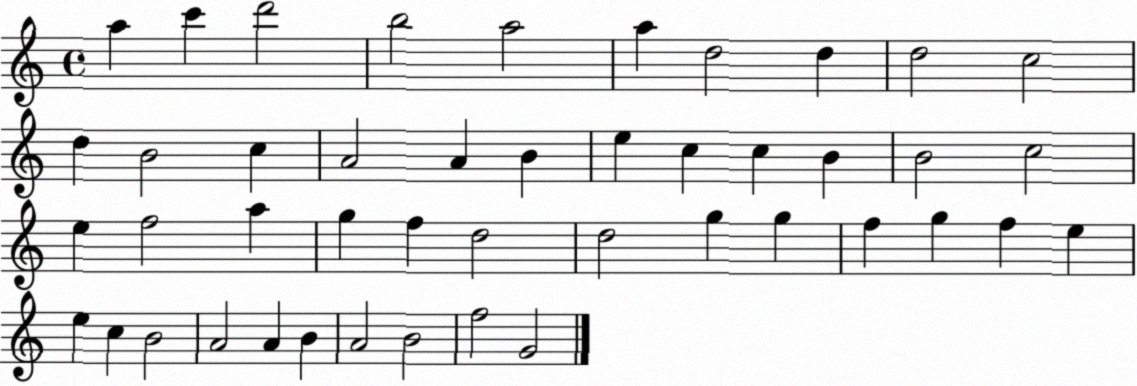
X:1
T:
M:C
L:1/8
K:C
a2 c'2 d'4 | b4 a4 | a2 d4 d2 | d4 c4 |
d2 B4 c2 | A4 A2 B2 | e2 c2 c2 B2 | B4 c4 |
e2 f4 a2 | g2 f2 d4 | d4 g2 g2 | f2 g2 f2 e2 |
e2 c2 B4 | A4 A2 B2 | A4 B4 | f4 G4 |]